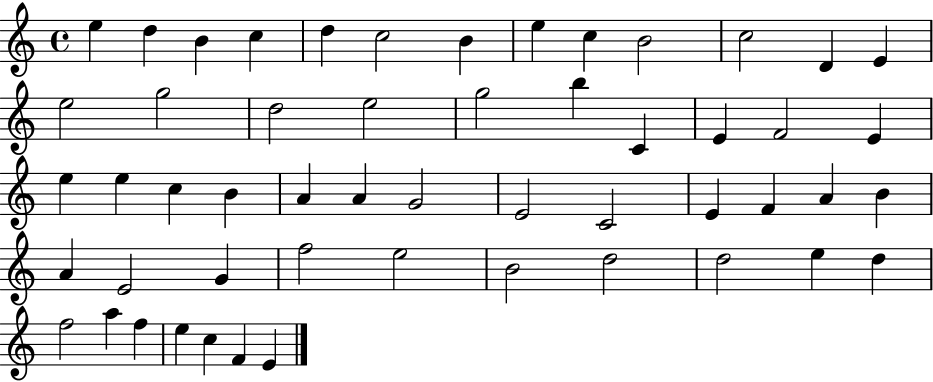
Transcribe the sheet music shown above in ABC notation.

X:1
T:
M:C
L:1/8
K:C
e2 d2 B2 c2 | d2 c4 B2 | e2 c2 B4 | c4 D2 E2 |
e4 g4 | d4 e4 | g4 b2 C2 | E2 F4 E2 |
e2 e2 c2 B2 | A2 A2 G4 | E4 C4 | E2 F2 A2 B2 |
A2 E4 G2 | f4 e4 | B4 d4 | d4 e2 d2 |
f4 a2 f2 | e2 c2 F2 E2 |]